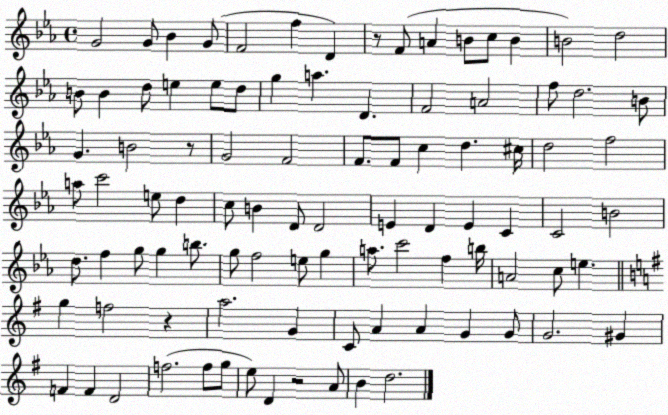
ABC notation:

X:1
T:
M:C
L:1/8
K:Eb
G4 G B2 (G | F4 f2 D2) | z (F =A2 =B c =B2 | =B4) d4 |
=B =B2 d =e2 =e d | g2 =a3 D3 | F4 =A4 | f d6 =B |
G3 =B4 z | G4 F4 | F3/2 F c2 d3 ^c/2 | d4 f4 |
=a c'4 =e d2 | c =B2 D D4 | =E2 D2 =E2 C2 | C4 =B4 |
d3/2 f2 g g2 =b3/2 | g f4 =e g2 | =a3/2 c'4 f2 =b/2 | =A4 c =e3 ||
K:Em
g2 =f4 z2 | a6 G2 | C A2 A2 G2 G | G6 ^G2 |
=F2 =F2 D4 | (=f6 =f g | e) D2 z4 A | B2 d6 |]